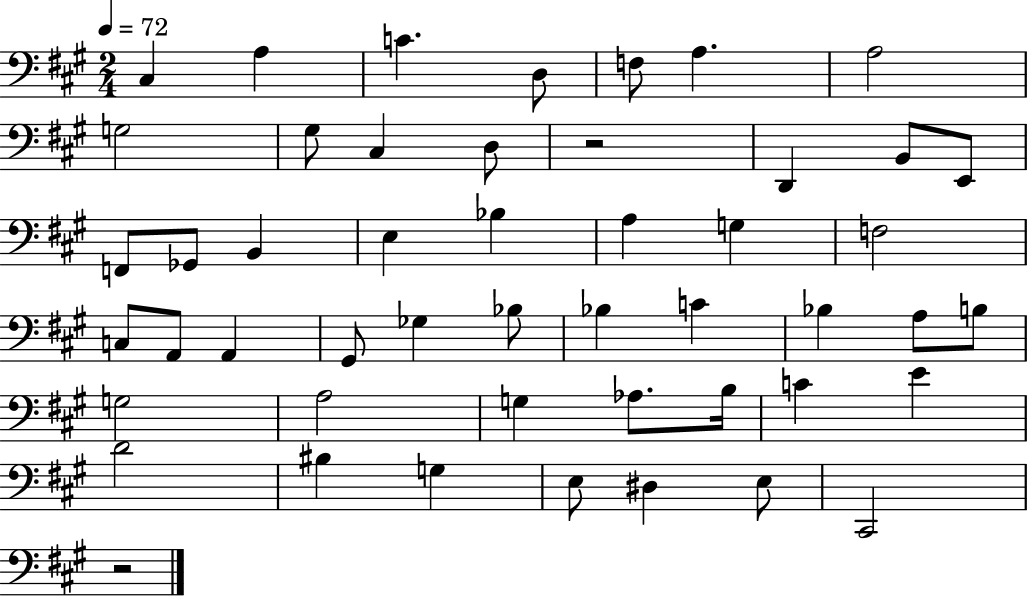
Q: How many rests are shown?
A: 2